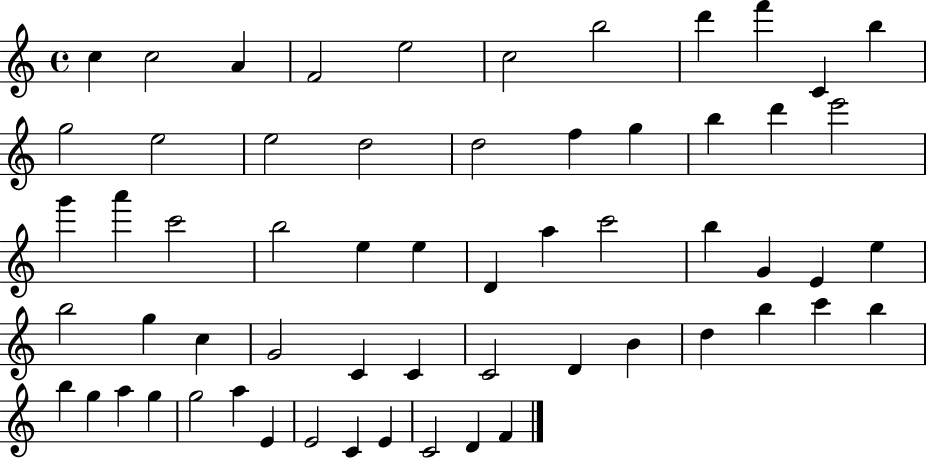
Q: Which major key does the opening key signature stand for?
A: C major